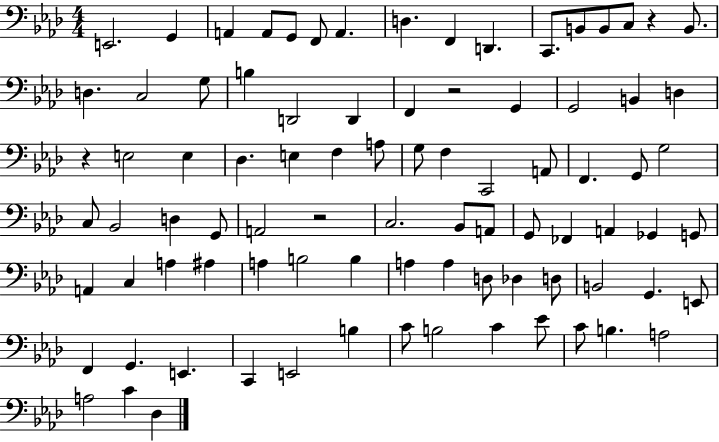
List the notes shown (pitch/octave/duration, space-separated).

E2/h. G2/q A2/q A2/e G2/e F2/e A2/q. D3/q. F2/q D2/q. C2/e. B2/e B2/e C3/e R/q B2/e. D3/q. C3/h G3/e B3/q D2/h D2/q F2/q R/h G2/q G2/h B2/q D3/q R/q E3/h E3/q Db3/q. E3/q F3/q A3/e G3/e F3/q C2/h A2/e F2/q. G2/e G3/h C3/e Bb2/h D3/q G2/e A2/h R/h C3/h. Bb2/e A2/e G2/e Fb2/q A2/q Gb2/q G2/e A2/q C3/q A3/q A#3/q A3/q B3/h B3/q A3/q A3/q D3/e Db3/q D3/e B2/h G2/q. E2/e F2/q G2/q. E2/q. C2/q E2/h B3/q C4/e B3/h C4/q Eb4/e C4/e B3/q. A3/h A3/h C4/q Db3/q